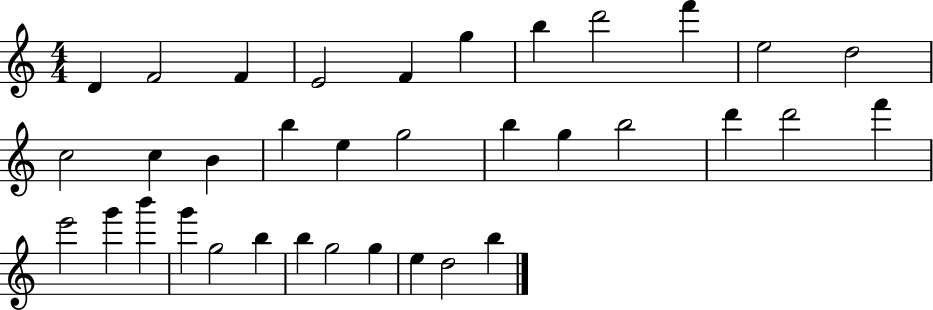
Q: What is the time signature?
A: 4/4